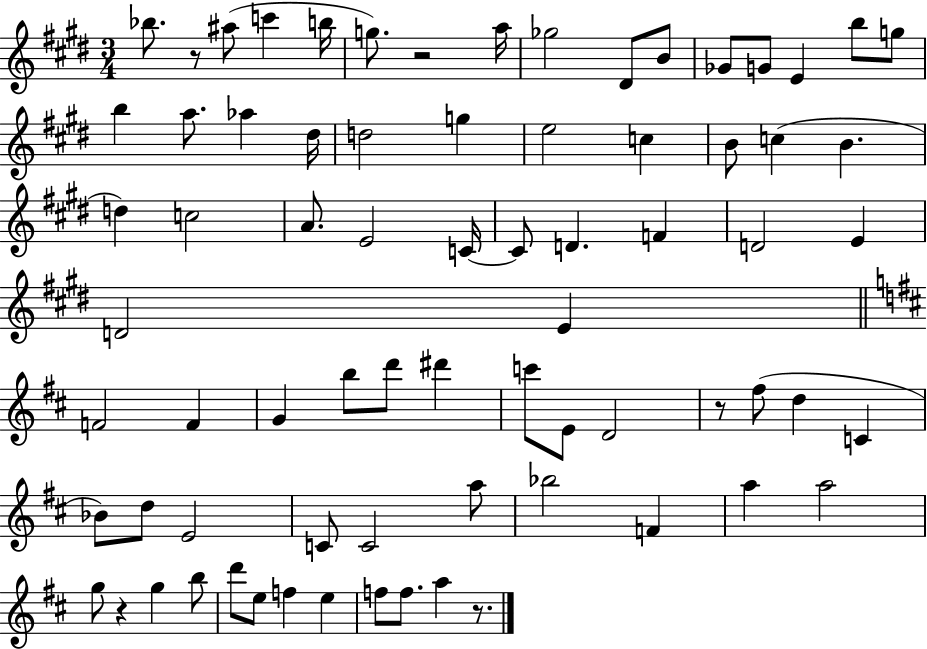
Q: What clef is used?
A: treble